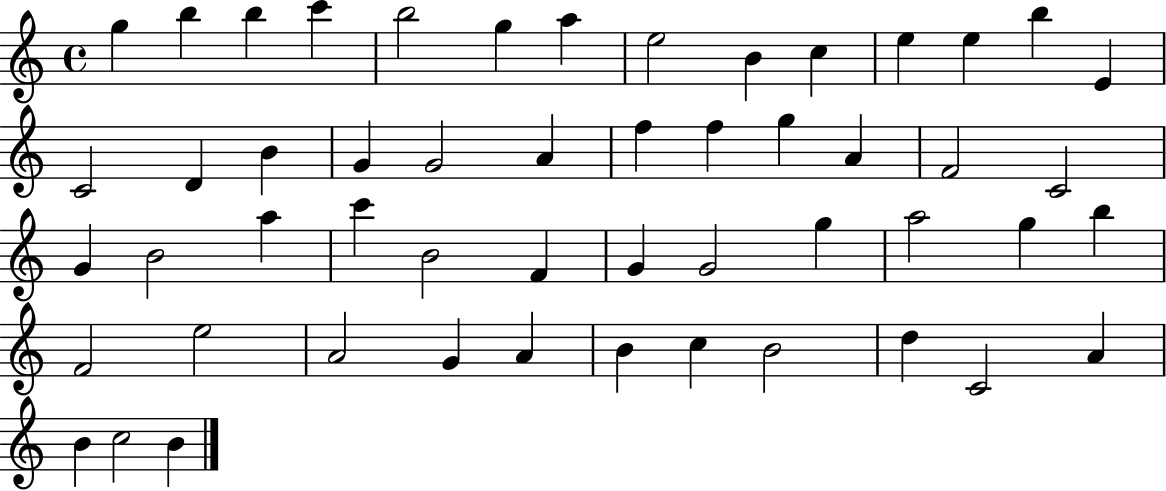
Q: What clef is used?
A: treble